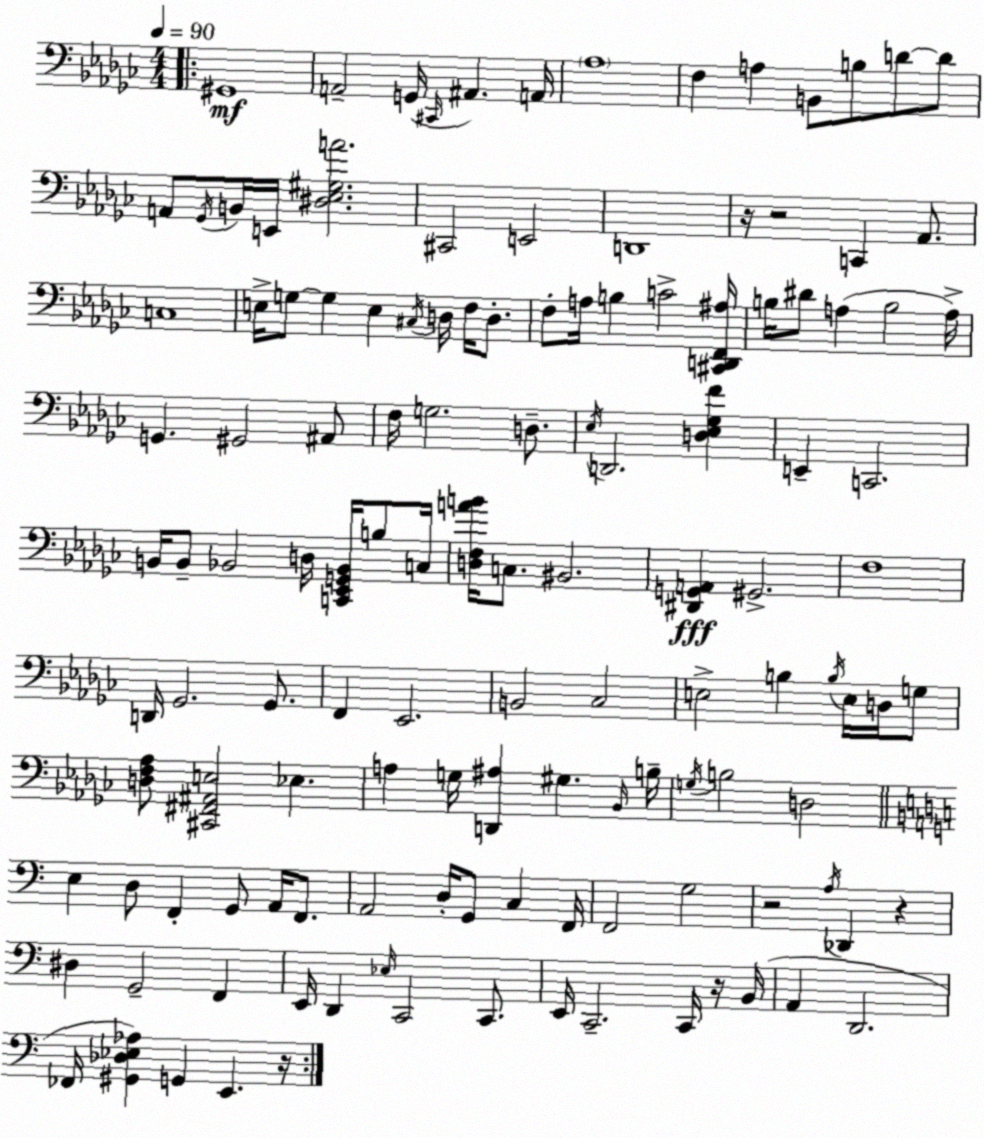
X:1
T:
M:4/4
L:1/8
Q:1/4=90
K:Ebm clef=bass
|: !mf!^G,,8 | !tenuto!=A,,4 (=G,,/2 {^C,,/2} ^A,,3) =A,,/2 | A,8 | F,2 =A,2 =B,, =B, =D- =D |
=A,, {/G,,/2} =B,,/2 =E,,/2 [^D,_E,^G,=A]6 | ^C,,4 =E,,4 | =D,,8 | z/2 z4 =C,,2 A,,3/2 |
=C,8 | !accent!=E,/2 =G,- =G,2 =E,2 {/^C,/2} =D,/2 F,/2 .=D,3/2 | .F, =A,/2 =B,2 !accent!=C4 [^C,,=D,,F,,^A,]/2 | =B,/2 ^D (=A,2 =B,4 !accent!=A,/2) |
=G,,3 ^G,,4 ^A,, | F,/2 =G,6 !tenuto!=D,3/2 | {/E,/2} =D,,6 [=D,E,G,F]2 | !tenuto!=E,,2 =C,,6 |
=B,,/2 !tenuto!=B,, _B,,4 =D,/2 [=C,,E,,=G,,_B,,]/2 =B, =C,/2 | [=D,F,=A=B]/2 =C,3/2 ^B,,6 | !fff![^D,,=G,,=A,,]2 !accent!^G,,6 | F,8 |
=D,,/2 G,,6 G,,3/2 | F,,2 E,,6 | =B,,4 C,4 | !accent!=E,4 =B,2 {/=B,/2} =E,/2 =D,/2 =G, |
[=D,F,A,] [^C,,^F,,^A,,=E,]4 _E,3 | =A,2 =G,/2 [=D,,^A,]2 ^G,3 {B,,/2} !tenuto!=B,/2 | {/=G,/2} =B,4 =D,4 ||
K:C clef=bass
E,2 D, .F,,2 G,, A,,/2 F,,3/2 | A,,4 .D,/2 G,, C,2 F,,/2 | F,,4 G,4 | z4 {/A,/2} _D,,2 z2 |
^D,2 !tenuto!G,,4 F,,2 | E,,/2 D,,2 {_E,/2} C,,4 C,,3/2 | E,,/2 !tenuto!C,,6 C,,/2 z/2 (B,,/2 | A,,2 D,,6 |
_F,,/2 [^G,,_D,_E,_A,]2) =G,,2 =E,,3 z/2 :|